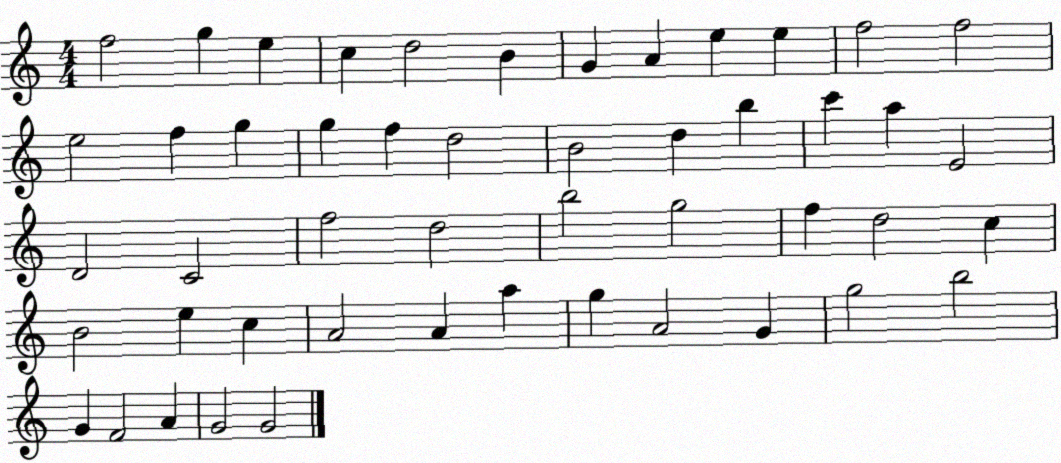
X:1
T:
M:4/4
L:1/8
K:C
f4 g2 e2 | c2 d4 B2 | G2 A2 e2 e2 | f4 f4 |
e4 f2 g2 | g2 f2 d4 | B4 d2 b2 | c'2 a2 E4 |
D4 C4 | f4 d4 | b4 g4 | f2 d4 c2 |
B4 e2 c2 | A4 A2 a2 | g2 A4 G2 | g4 b4 |
G2 F4 A2 | G4 G4 |]